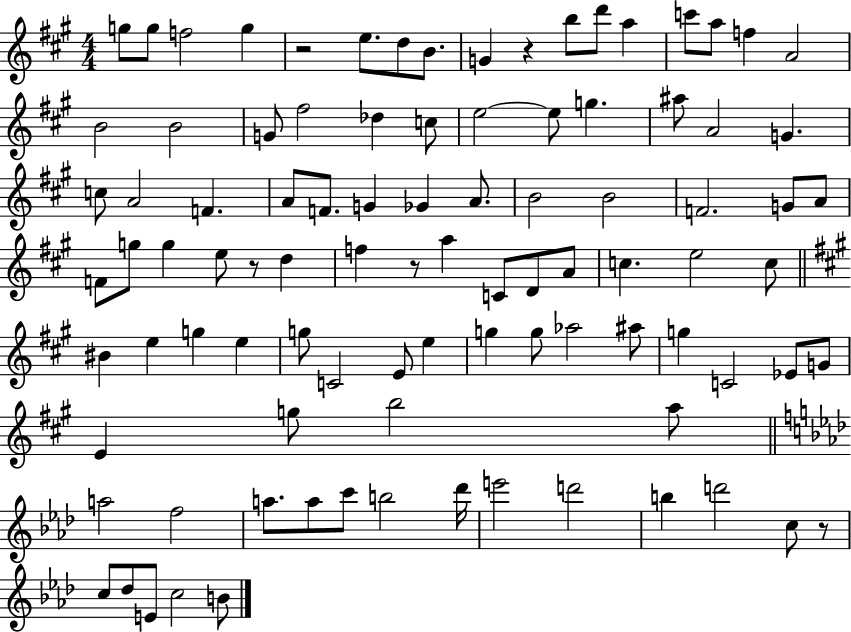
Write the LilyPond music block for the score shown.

{
  \clef treble
  \numericTimeSignature
  \time 4/4
  \key a \major
  g''8 g''8 f''2 g''4 | r2 e''8. d''8 b'8. | g'4 r4 b''8 d'''8 a''4 | c'''8 a''8 f''4 a'2 | \break b'2 b'2 | g'8 fis''2 des''4 c''8 | e''2~ e''8 g''4. | ais''8 a'2 g'4. | \break c''8 a'2 f'4. | a'8 f'8. g'4 ges'4 a'8. | b'2 b'2 | f'2. g'8 a'8 | \break f'8 g''8 g''4 e''8 r8 d''4 | f''4 r8 a''4 c'8 d'8 a'8 | c''4. e''2 c''8 | \bar "||" \break \key a \major bis'4 e''4 g''4 e''4 | g''8 c'2 e'8 e''4 | g''4 g''8 aes''2 ais''8 | g''4 c'2 ees'8 g'8 | \break e'4 g''8 b''2 a''8 | \bar "||" \break \key aes \major a''2 f''2 | a''8. a''8 c'''8 b''2 des'''16 | e'''2 d'''2 | b''4 d'''2 c''8 r8 | \break c''8 des''8 e'8 c''2 b'8 | \bar "|."
}